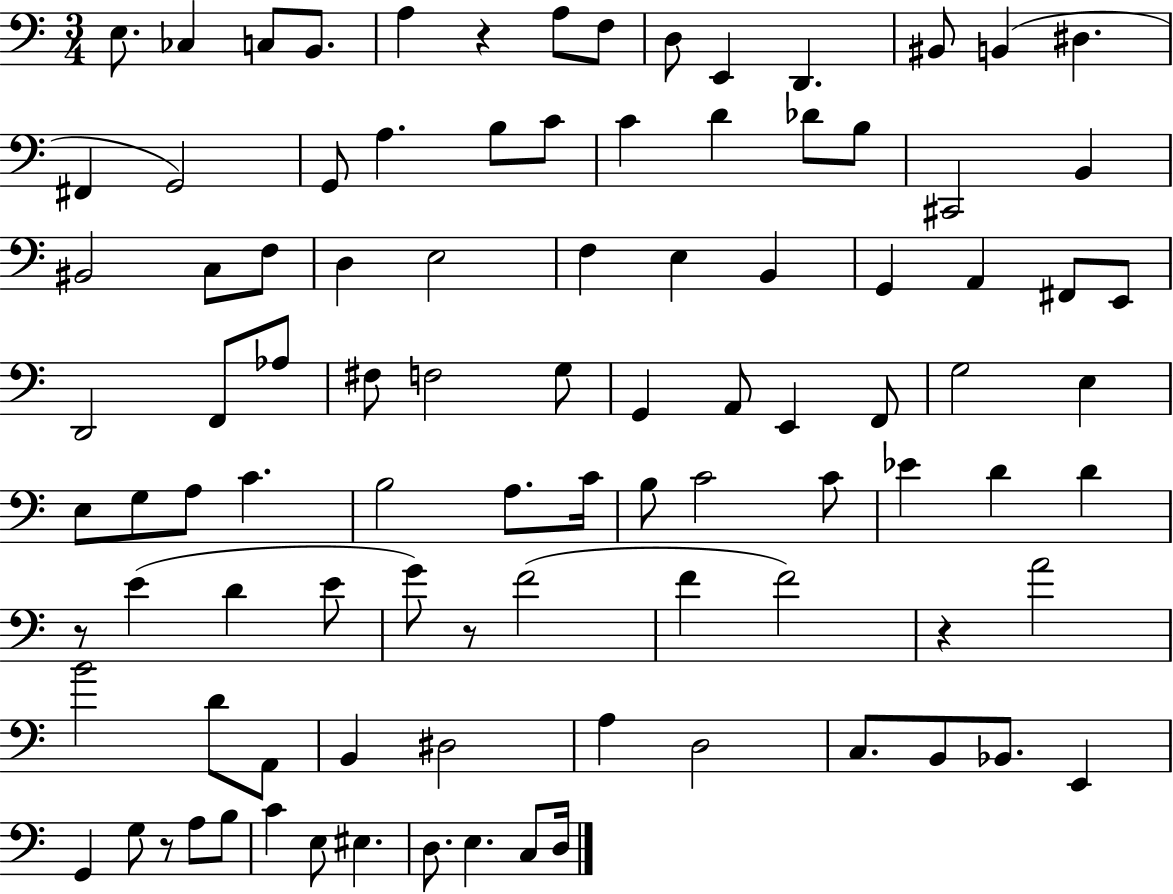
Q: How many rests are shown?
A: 5